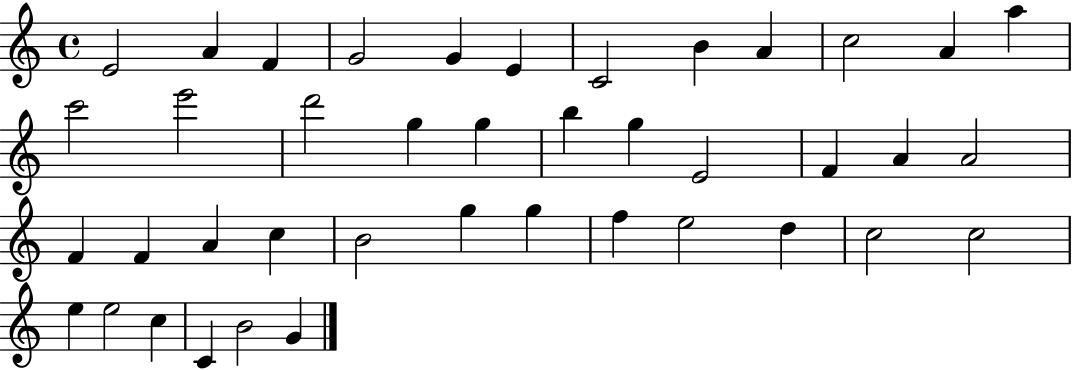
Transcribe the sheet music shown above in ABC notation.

X:1
T:
M:C
L:1/8
K:C
E4 A2 F2 | G4 G2 E2 | C4 B2 A2 | c4 A2 a2 |
c'4 e'4 | d'4 g2 g2 | b2 g2 E4 | F2 A2 A4 |
F2 F2 A2 c2 | B4 g2 g2 | f2 e4 d2 | c4 c4 |
e2 e4 c2 | C2 B4 G2 |]